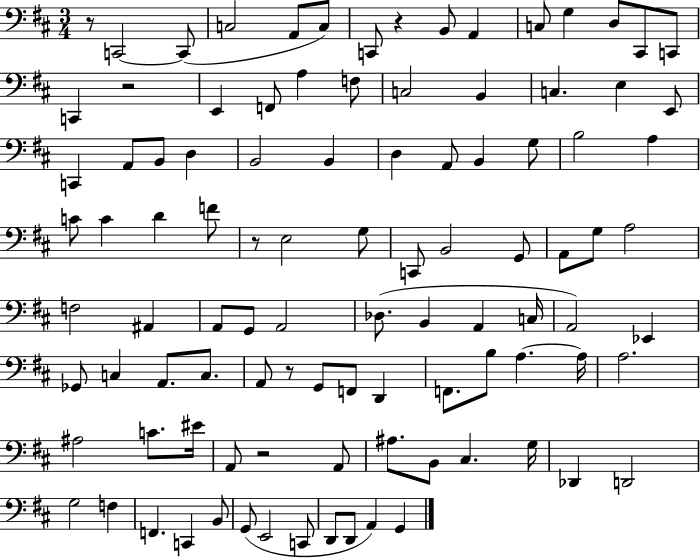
{
  \clef bass
  \numericTimeSignature
  \time 3/4
  \key d \major
  r8 c,2~ c,8( | c2 a,8 c8) | c,8 r4 b,8 a,4 | c8 g4 d8 cis,8 c,8 | \break c,4 r2 | e,4 f,8 a4 f8 | c2 b,4 | c4. e4 e,8 | \break c,4 a,8 b,8 d4 | b,2 b,4 | d4 a,8 b,4 g8 | b2 a4 | \break c'8 c'4 d'4 f'8 | r8 e2 g8 | c,8 b,2 g,8 | a,8 g8 a2 | \break f2 ais,4 | a,8 g,8 a,2 | des8.( b,4 a,4 c16 | a,2) ees,4 | \break ges,8 c4 a,8. c8. | a,8 r8 g,8 f,8 d,4 | f,8. b8 a4.~ a16 | a2. | \break ais2 c'8. eis'16 | a,8 r2 a,8 | ais8. b,8 cis4. g16 | des,4 d,2 | \break g2 f4 | f,4. c,4 b,8 | g,8( e,2 c,8 | d,8 d,8 a,4) g,4 | \break \bar "|."
}